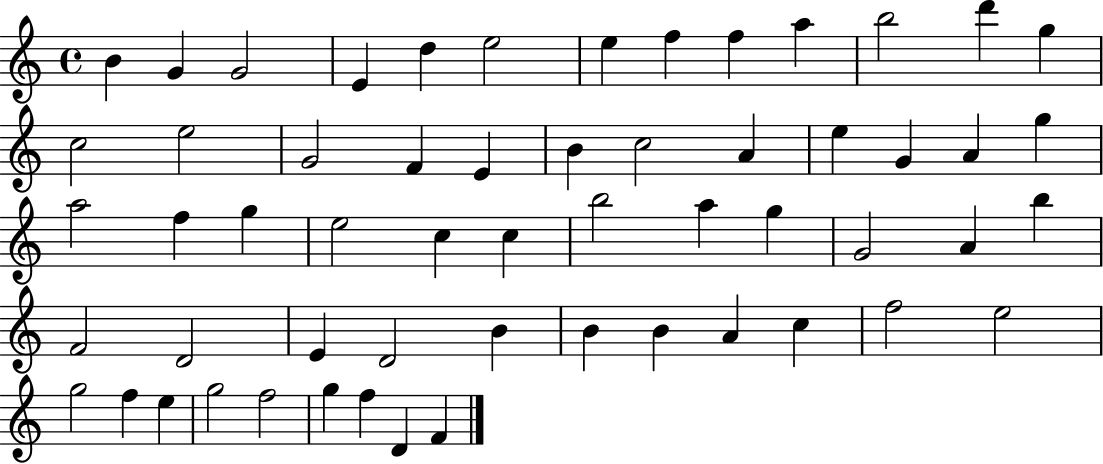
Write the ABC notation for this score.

X:1
T:
M:C
L:1/8
K:C
B2 G2 G4 | E2 d2 e4 | e2 f2 f2 a2 | b4 d'2 g2 |
c4 e4 | G4 F2 E2 | B2 c4 A2 | e2 G2 A2 g2 |
a4 f2 g2 | e4 c2 c2 | b4 a2 g2 | G4 A2 b2 |
F4 D4 | E2 D4 B2 | B2 B2 A2 c2 | f4 e4 |
g4 f2 e2 | g4 f4 | g2 f2 D2 F2 |]